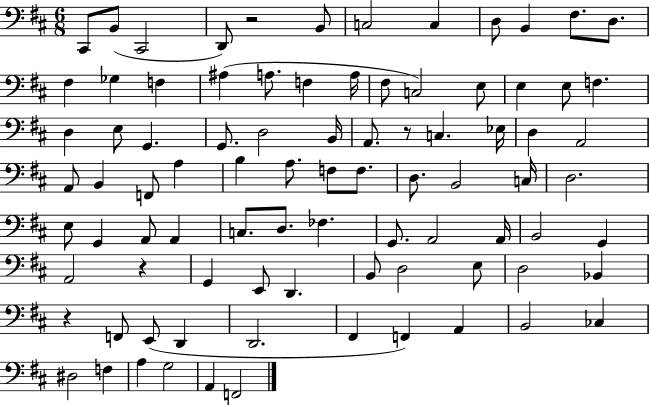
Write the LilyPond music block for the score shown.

{
  \clef bass
  \numericTimeSignature
  \time 6/8
  \key d \major
  cis,8 b,8( cis,2 | d,8) r2 b,8 | c2 c4 | d8 b,4 fis8. d8. | \break fis4 ges4 f4 | ais4( a8. f4 a16 | fis8 c2) e8 | e4 e8 f4. | \break d4 e8 g,4. | g,8. d2 b,16 | a,8. r8 c4. ees16 | d4 a,2 | \break a,8 b,4 f,8 a4 | b4 a8. f8 f8. | d8. b,2 c16 | d2. | \break e8 g,4 a,8 a,4 | c8. d8. fes4. | g,8. a,2 a,16 | b,2 g,4 | \break a,2 r4 | g,4 e,8 d,4. | b,8 d2 e8 | d2 bes,4 | \break r4 f,8 e,8( d,4 | d,2. | fis,4 f,4) a,4 | b,2 ces4 | \break dis2 f4 | a4 g2 | a,4 f,2 | \bar "|."
}